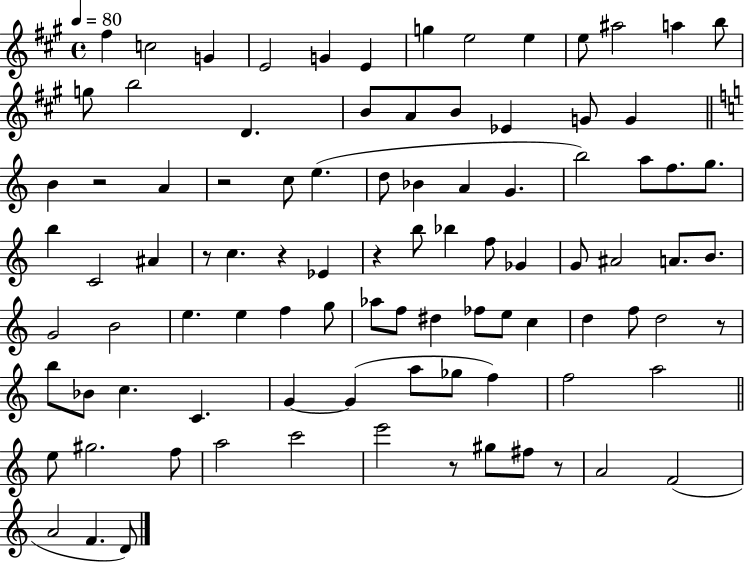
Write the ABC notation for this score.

X:1
T:
M:C
L:1/8
Q:1/4=80
K:A
f2 =c4 =G2 | E4 =G2 E2 | =g2 e4 e2 | e ^a4 =a2 b |
=g b4 D3 | B A B _E2 =G =G2 ||
K:C
B2 z4 A2 | z4 c (e3 | d _B2 A2 G3 | b4) a f3/2 g3/2 |
b2 C4 ^A2 | z c3 z2 _E2 | z2 b _b2 f _G2 | G ^A4 =A3/2 B3/2 |
G4 B4 | e3 e2 f2 g | _a f ^d2 _f e c2 | d2 f d4 z |
b _B c3 C3 | G2- (G2 a _g f2) | f4 a4 ||
K:C
e ^g6 f | a4 c'4 | e'4 z ^g ^f z | A4 (F4 |
A4 F3 D) |]